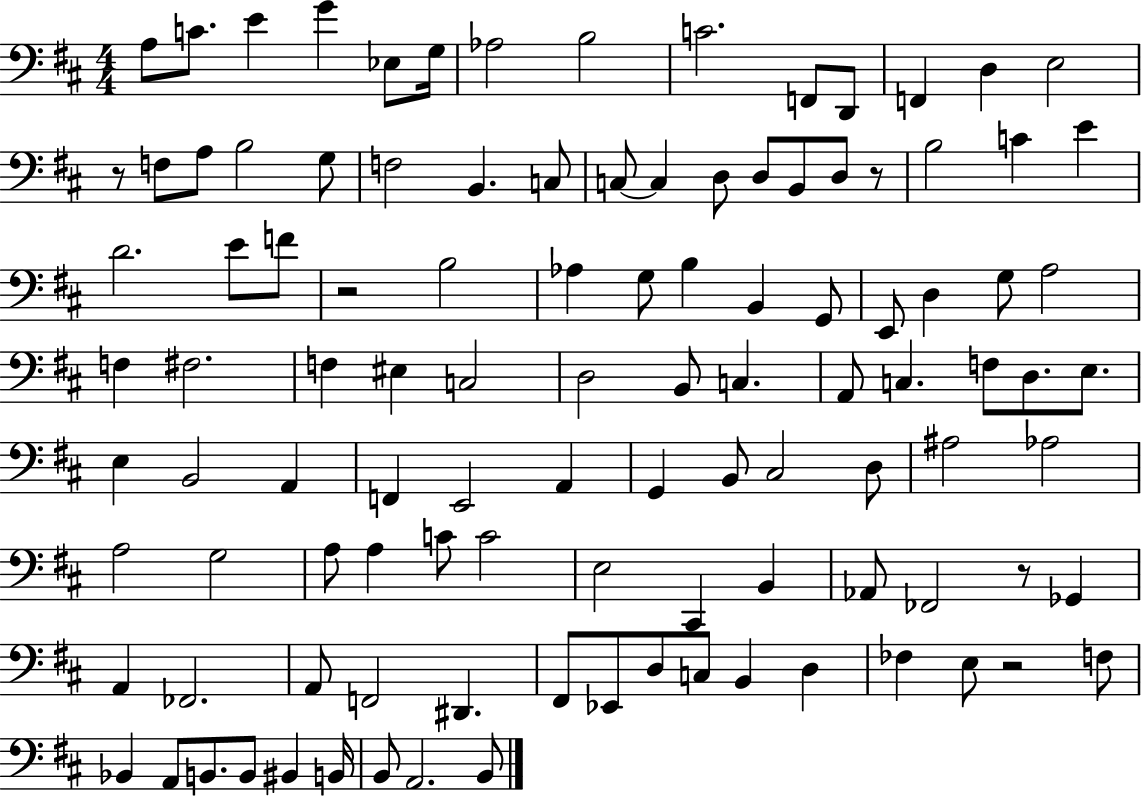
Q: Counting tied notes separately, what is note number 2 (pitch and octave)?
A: C4